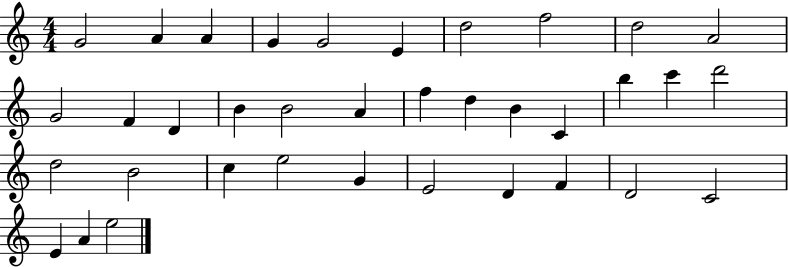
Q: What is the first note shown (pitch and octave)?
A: G4